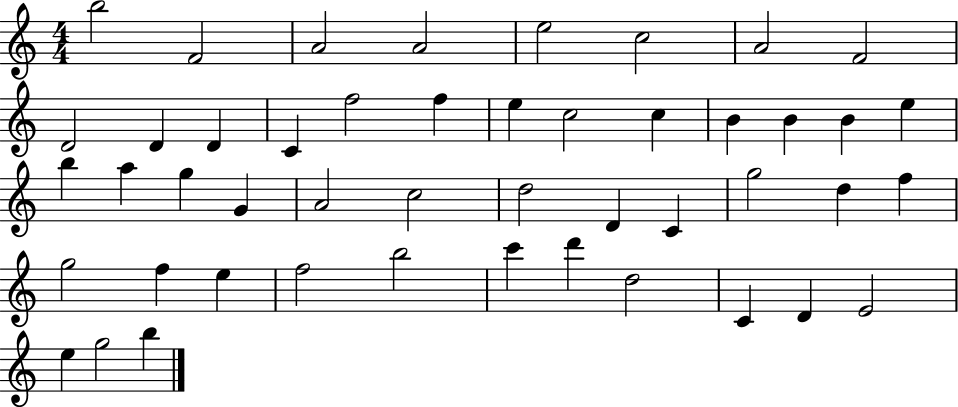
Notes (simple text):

B5/h F4/h A4/h A4/h E5/h C5/h A4/h F4/h D4/h D4/q D4/q C4/q F5/h F5/q E5/q C5/h C5/q B4/q B4/q B4/q E5/q B5/q A5/q G5/q G4/q A4/h C5/h D5/h D4/q C4/q G5/h D5/q F5/q G5/h F5/q E5/q F5/h B5/h C6/q D6/q D5/h C4/q D4/q E4/h E5/q G5/h B5/q